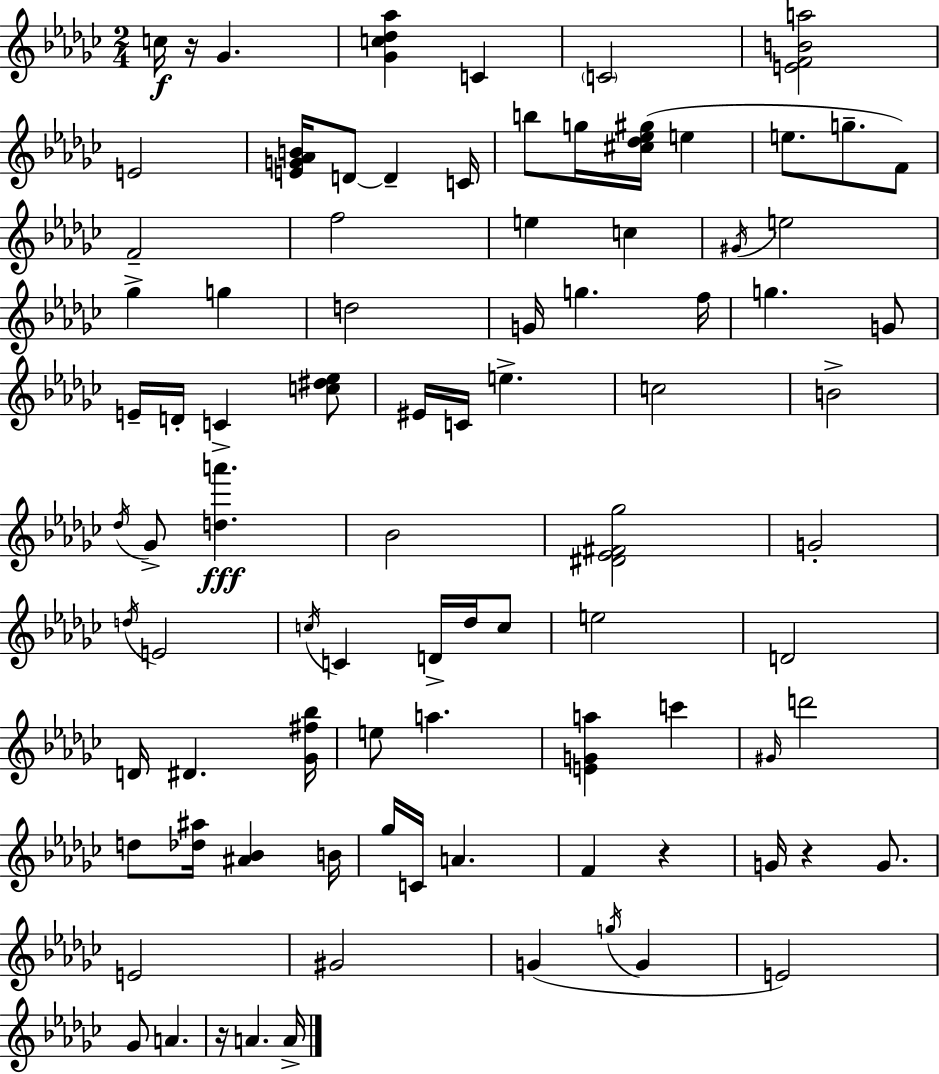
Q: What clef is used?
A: treble